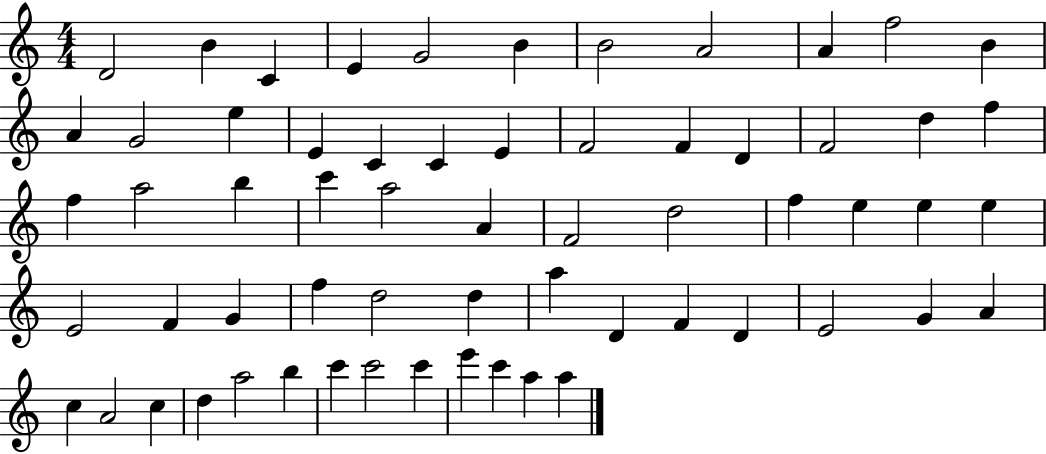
X:1
T:
M:4/4
L:1/8
K:C
D4 B2 C2 | E2 G4 B2 | B4 A4 | A2 f4 B2 |
A2 G4 e2 | E2 C2 C2 E2 | F4 F2 D2 | F4 d2 f2 |
f2 a4 b2 | c'2 a4 A2 | F4 d4 | f2 e2 e2 e2 |
E4 F2 G2 | f2 d4 d2 | a2 D2 F2 D2 | E4 G2 A2 |
c2 A4 c2 | d2 a4 b2 | c'2 c'4 c'2 | e'2 c'2 a2 a2 |]